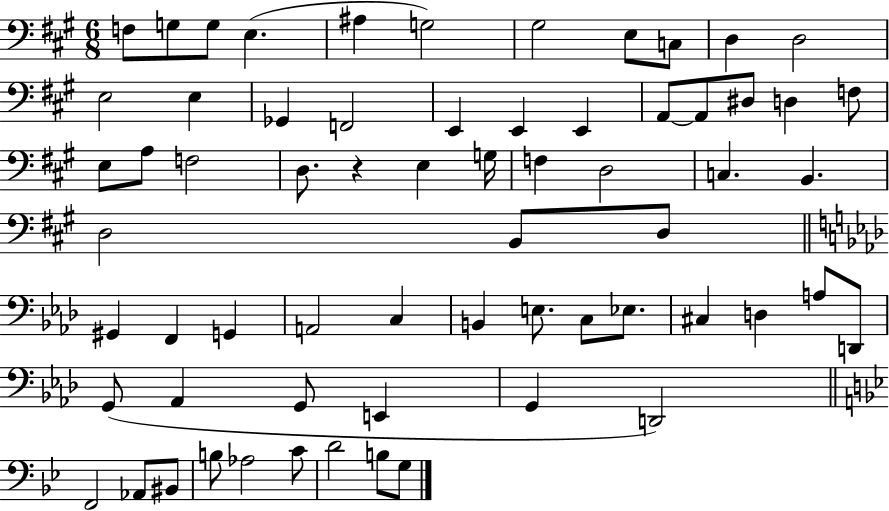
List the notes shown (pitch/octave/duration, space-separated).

F3/e G3/e G3/e E3/q. A#3/q G3/h G#3/h E3/e C3/e D3/q D3/h E3/h E3/q Gb2/q F2/h E2/q E2/q E2/q A2/e A2/e D#3/e D3/q F3/e E3/e A3/e F3/h D3/e. R/q E3/q G3/s F3/q D3/h C3/q. B2/q. D3/h B2/e D3/e G#2/q F2/q G2/q A2/h C3/q B2/q E3/e. C3/e Eb3/e. C#3/q D3/q A3/e D2/e G2/e Ab2/q G2/e E2/q G2/q D2/h F2/h Ab2/e B#2/e B3/e Ab3/h C4/e D4/h B3/e G3/e